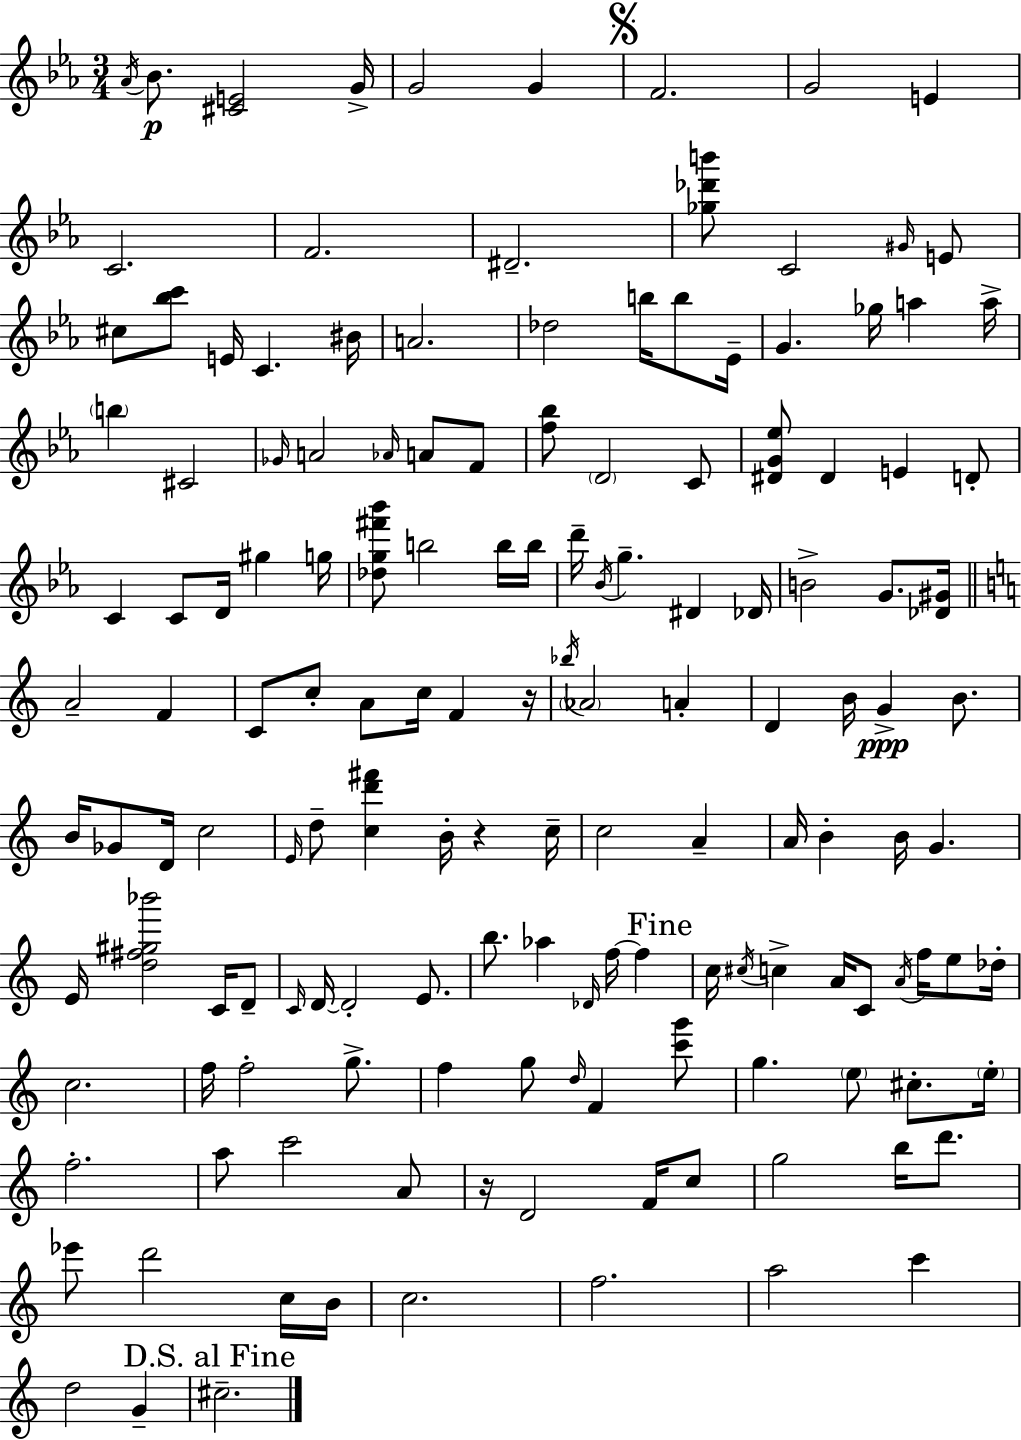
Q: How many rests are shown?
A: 3